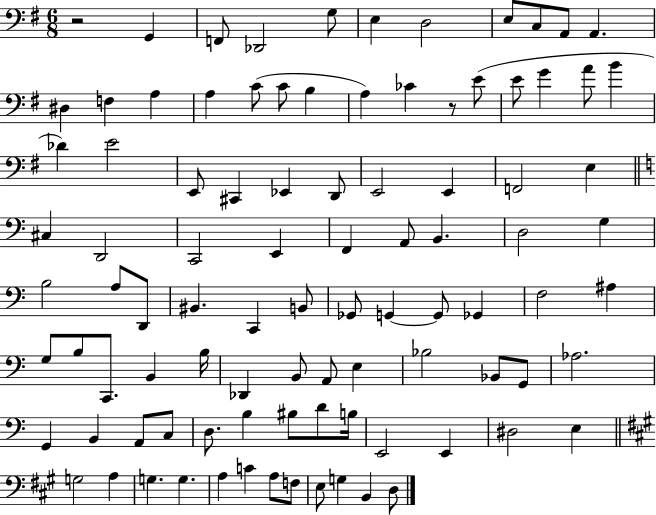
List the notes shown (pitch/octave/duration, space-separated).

R/h G2/q F2/e Db2/h G3/e E3/q D3/h E3/e C3/e A2/e A2/q. D#3/q F3/q A3/q A3/q C4/e C4/e B3/q A3/q Cb4/q R/e E4/e E4/e G4/q A4/e B4/q Db4/q E4/h E2/e C#2/q Eb2/q D2/e E2/h E2/q F2/h E3/q C#3/q D2/h C2/h E2/q F2/q A2/e B2/q. D3/h G3/q B3/h A3/e D2/e B#2/q. C2/q B2/e Gb2/e G2/q G2/e Gb2/q F3/h A#3/q G3/e B3/e C2/e. B2/q B3/s Db2/q B2/e A2/e E3/q Bb3/h Bb2/e G2/e Ab3/h. G2/q B2/q A2/e C3/e D3/e. B3/q B#3/e D4/e B3/s E2/h E2/q D#3/h E3/q G3/h A3/q G3/q. G3/q. A3/q C4/q A3/e F3/e E3/e G3/q B2/q D3/e